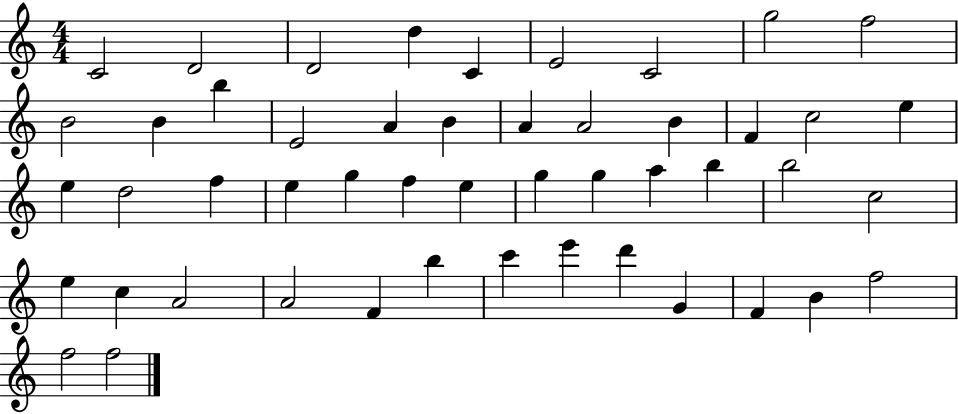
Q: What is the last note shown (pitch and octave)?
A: F5